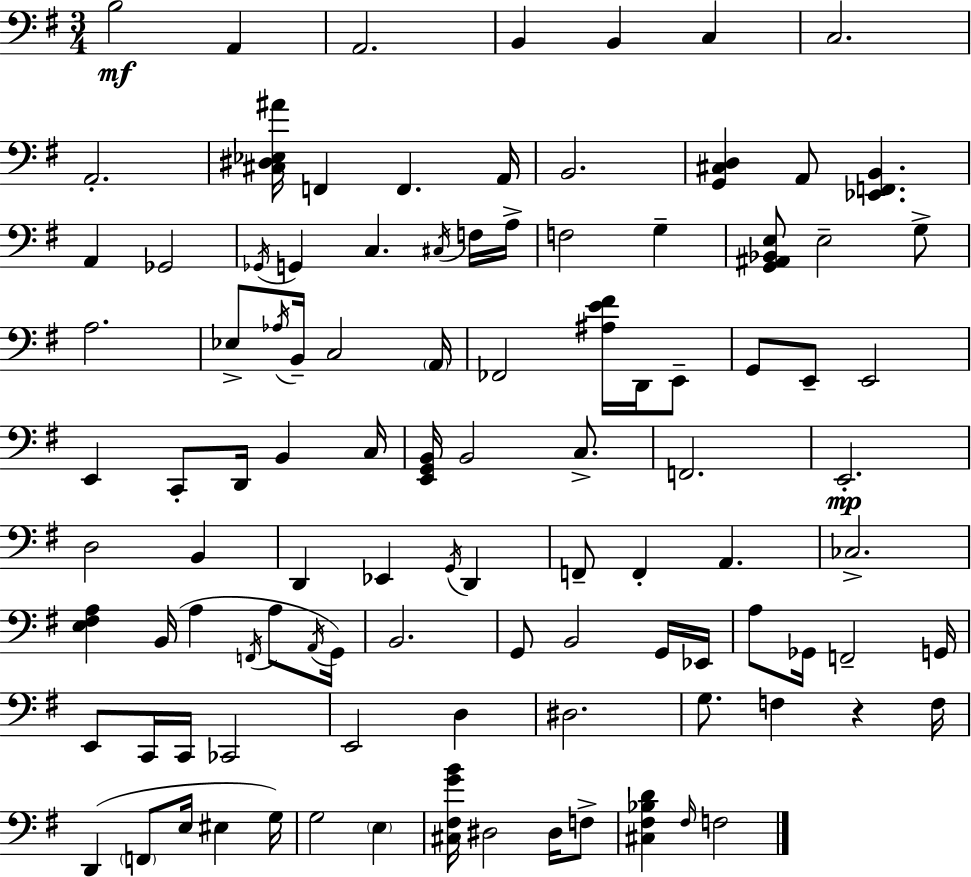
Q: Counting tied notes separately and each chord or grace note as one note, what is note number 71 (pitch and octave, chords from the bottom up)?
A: G2